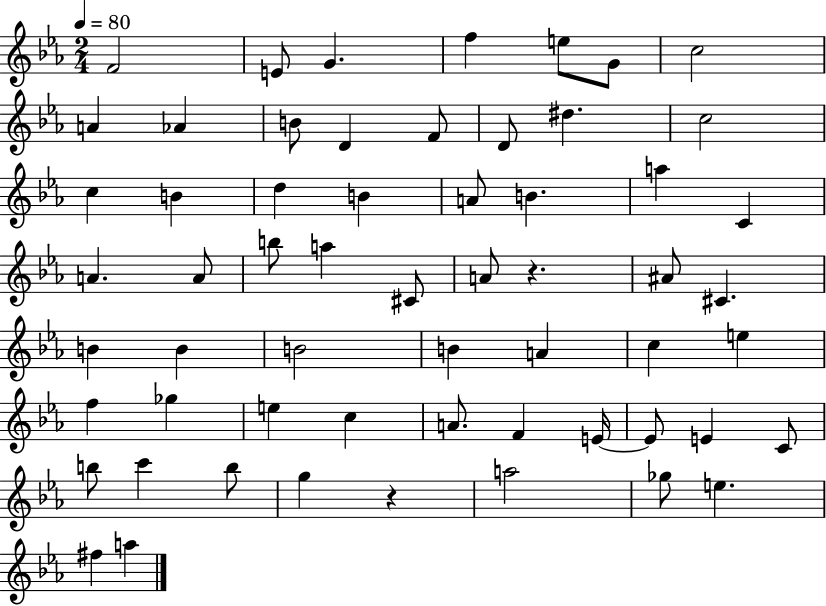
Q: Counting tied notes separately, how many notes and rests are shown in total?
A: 59